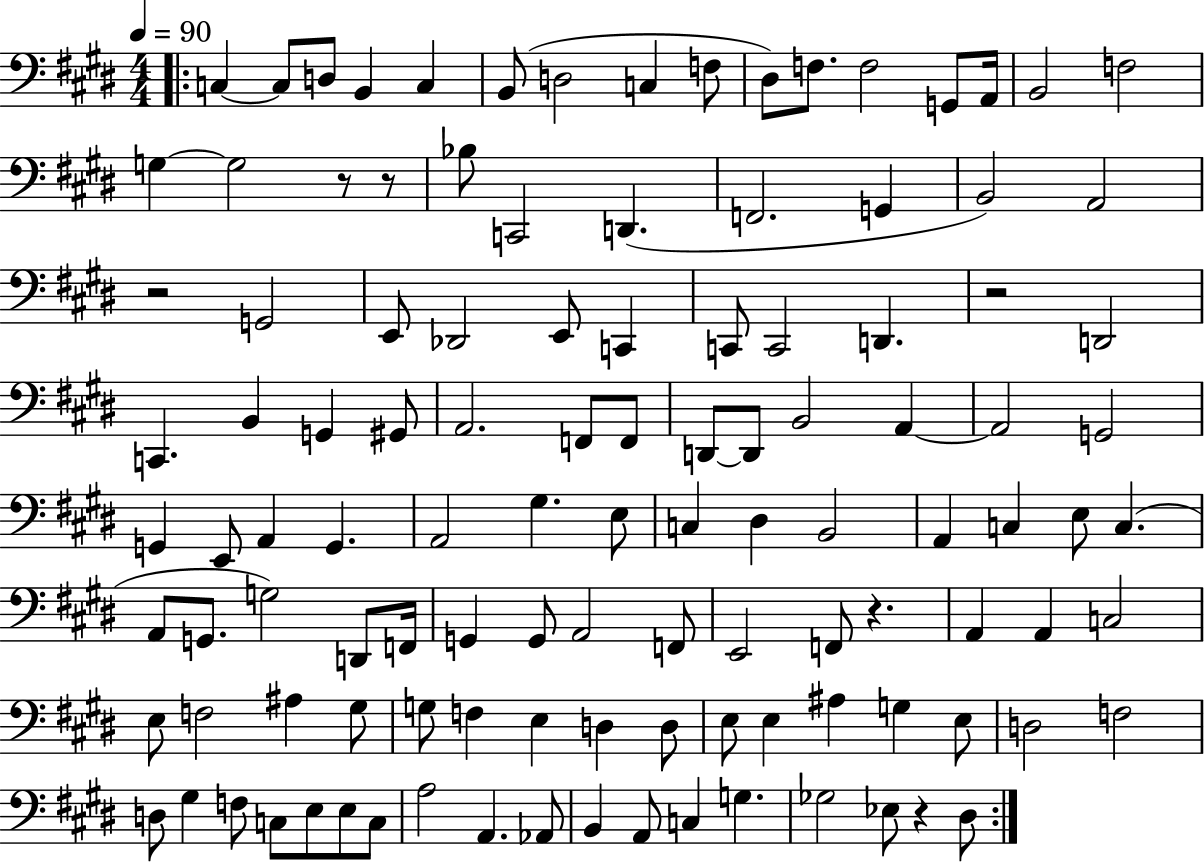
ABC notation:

X:1
T:
M:4/4
L:1/8
Q:1/4=90
K:E clef=bass
|: =C,2- =C, =D, B,,2 =C,2 | (B,, =D,4 =C,2 =F, | D,) =F,3/2 =F,4 =G,, A,,/2 | B,,4 =F,4 |
=G,2- =G,4 z z | _B, =C,,4 (=D,,3 | =F,,6 =G,,2 | B,,4) A,,4 |
z4 =G,,4 | E,, _D,,4 E,, =C,,2 | =C,, =C,,4 =D,,3 | z4 =D,,4 |
=C,,3 B,,2 =G,,2 ^G,, | A,,6 =F,, =F,, | =D,,- =D,, B,,4 A,,2- | A,,4 =G,,4 |
=G,,2 E,, A,,2 =G,,3 | A,,4 G,3 E, | =C,2 D,2 B,,4 | A,,2 =C,2 E, (=C,3 |
A,, =G,,3/2 =G,4) =D,, =F,,/2 | =G,,2 =G,, A,,4 =F,, | E,,4 =F,, z3 | A,,2 A,,2 =C,4 |
E, =F,4 ^A,2 G, | =G, =F,2 E,2 =D,2 =D, | E, E,2 ^A,2 =G,2 E, | =D,4 =F,4 |
=D, G,2 =F, =C, E, E, =C, | A,4 A,,3 _A,, | B,,2 A,, =C,2 =G,3 | _G,4 _E, z2 D, :|